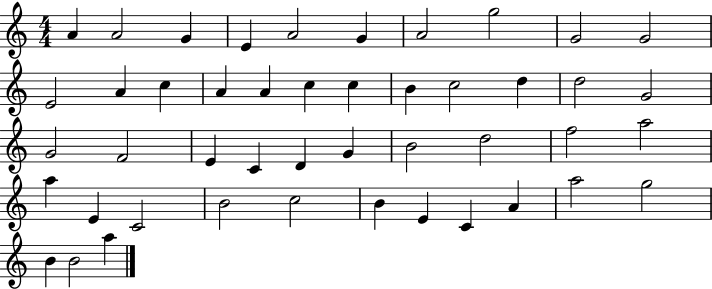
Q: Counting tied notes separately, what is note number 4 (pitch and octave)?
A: E4